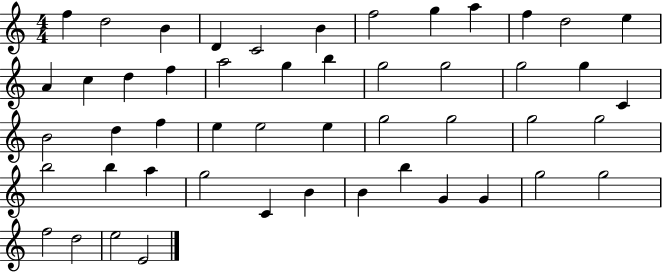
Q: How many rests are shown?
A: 0